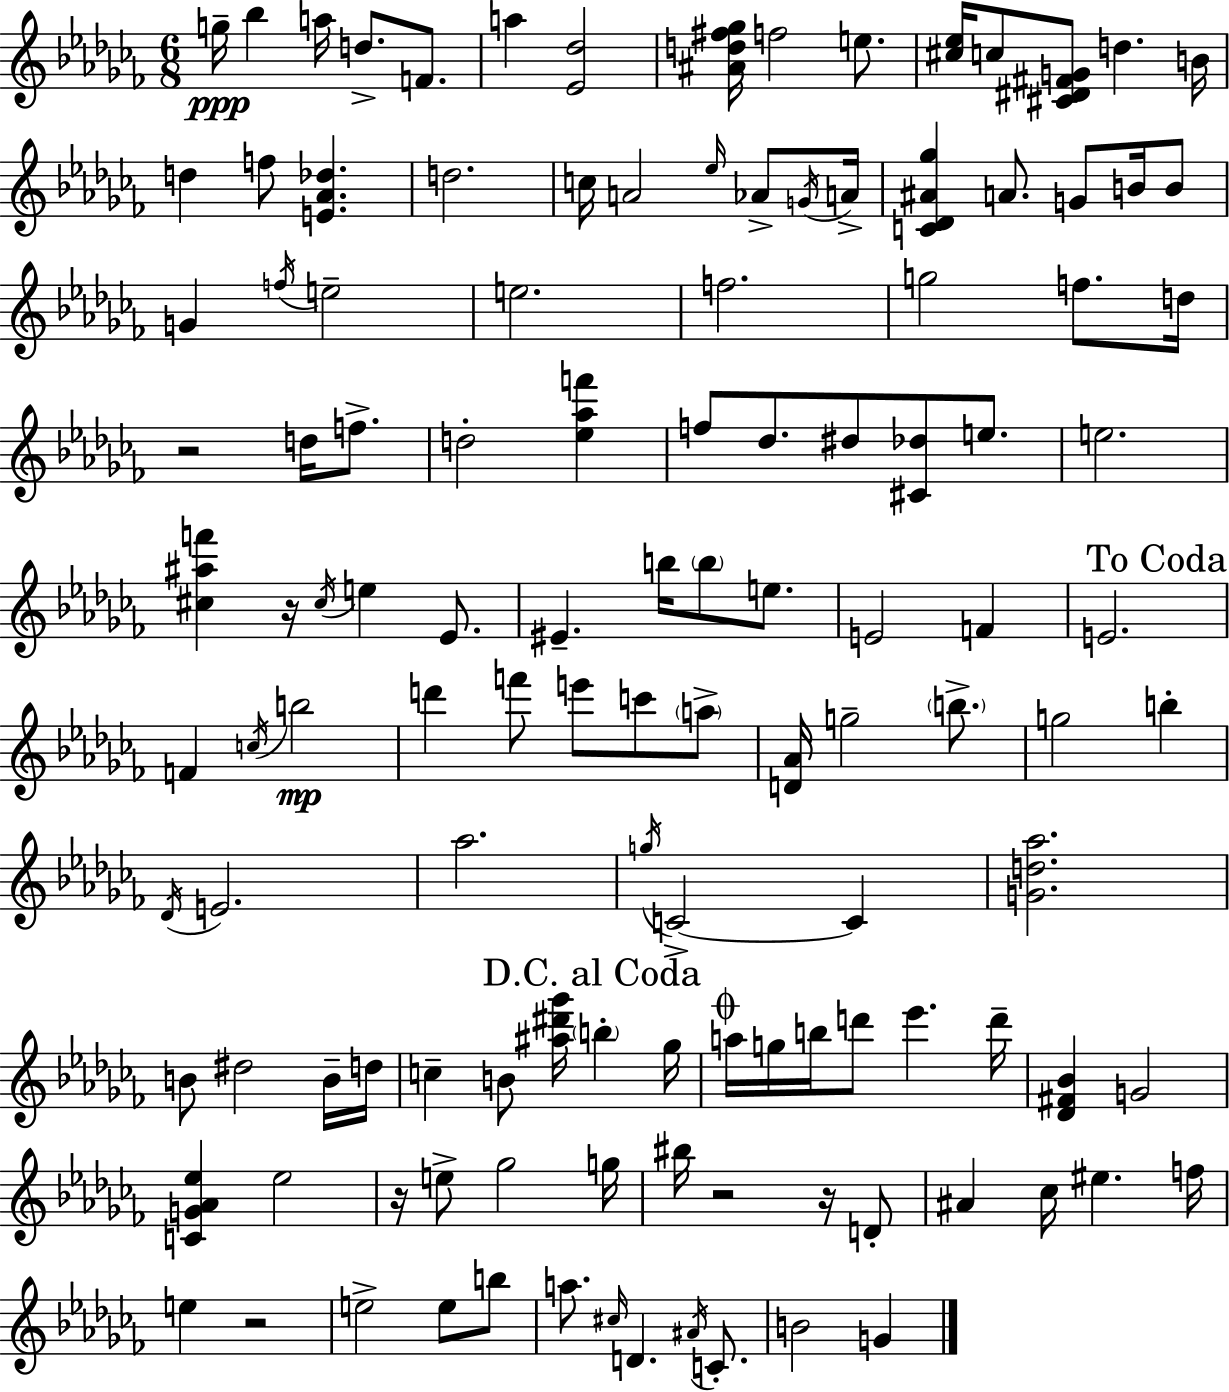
X:1
T:
M:6/8
L:1/8
K:Abm
!ppp!!tenuto!=g/2 b2 =a/2 !accent!=d3/2 =F3/2 | =a2 [Ed]4 | [^A=d^fg]/2 =f4 =e3/2 | [^ce]/2 =c [^C^D^F=G] =d3 =B/2 |
=d2 =f [=EA_d]3 | =d6 | =c/2 =A4 {e/2} !accent!_A {/=G/2} !accent!=A/2 | [=CD^Ag]2 =A3/2 =G =B/2 =B |
=G2 {/=f/2} !tenuto!=e4 | =e6 | =f6 | =g4 =f3/2 =d/2 |
z4 =d/2 !accent!=f3/2 | .=d4 [ea=f']2 | =f d3/2 ^d [^C_d] =e3/2 | =e6 |
[^c^a=f']2 z/2 {/^c/2} =e2 _E3/2 | !tenuto!^E3 =b/2 =b =e3/2 | =E4 =F2 | =E6 "^To Coda"|
=F2 {/=c/2} !mp!=b4 | =d'2 =f' =e' =c' !accent!=a | [=DA]/2 !tenuto!=g4 !accent!=b3/2 | =g4 .=b2 |
{/D/2} =E6 | a6 | {/=g/2} !accent!=C4- =C2 | [=G=da]6 |
=B ^d4 !tenuto!=B/2 =d/2 | !tenuto!=c2 =B [^a^d'g']/2 .=b2 g/2 "^D.C. al Coda"| !coda!=a/2 =g/2 =b/2 =d' e'3 !tenuto!=d'/2 | [D^FB]2 =G4 |
[=C=GAe]2 e4 | z/2 !accent!=e g4 =g/2 | ^b/2 z4 z/2 .=D | ^A2 c/2 ^e3 =f/2 |
=e2 z4 | !accent!=e4 =e =b | =a3/2 {^c/2} =D3 {/^A/2} .=C3/2 | =B4 =G2 |]